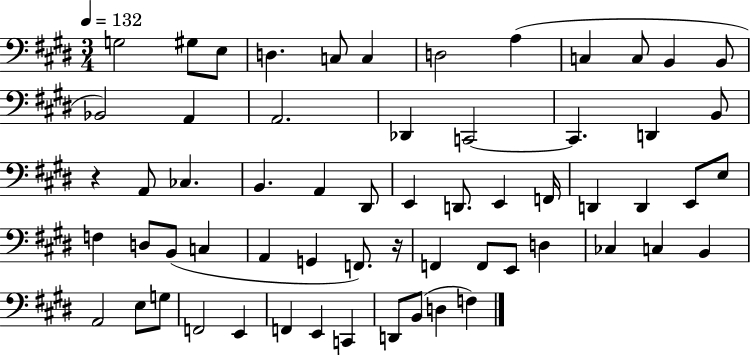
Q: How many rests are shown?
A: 2